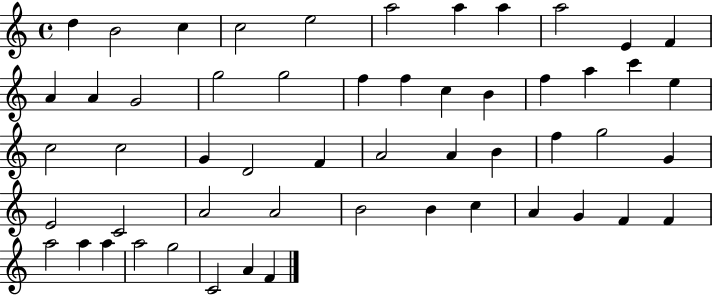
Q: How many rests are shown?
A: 0